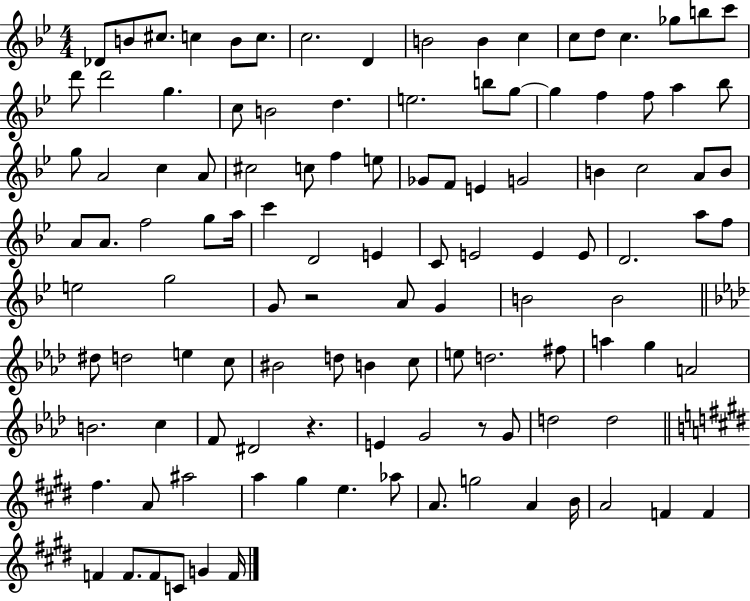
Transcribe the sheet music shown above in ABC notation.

X:1
T:
M:4/4
L:1/8
K:Bb
_D =B ^c3/2 =c2 =B =c3/2 | c6 D2 | =B4 =B2 c2 | c d c3 _g =b c' |
d' d'4 g3 | c =B4 d3 | =e6 =b g- | g2 f2 f a2 b |
g A4 c2 A | ^c4 =c f2 =e | _G F =E2 =G4 | =B2 c4 A =B |
A A3/2 f4 g a/2 | c'2 D4 =E2 | C =E4 =E2 =E | D6 a f |
=e4 g4 | G z4 A G2 | =B4 =B4 ||
K:Ab
^d =d4 =e2 c | ^B4 =d =B2 c | =e =d6 ^f | =a2 g2 =A4 |
=B6 c2 | F ^D4 z3 | =E2 G4 z G | =d4 =d4 ||
K:E
f3 A ^a4 | a2 g2 e3 _a | A3/2 =g4 A2 B/2 | A4 =F2 =F2 |
=F2 =F3/2 =F =C =G2 =F/2 |]